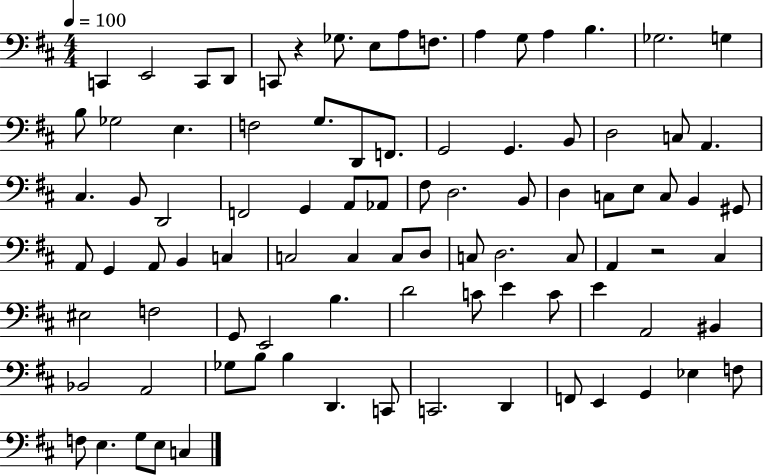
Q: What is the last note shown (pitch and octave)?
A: C3